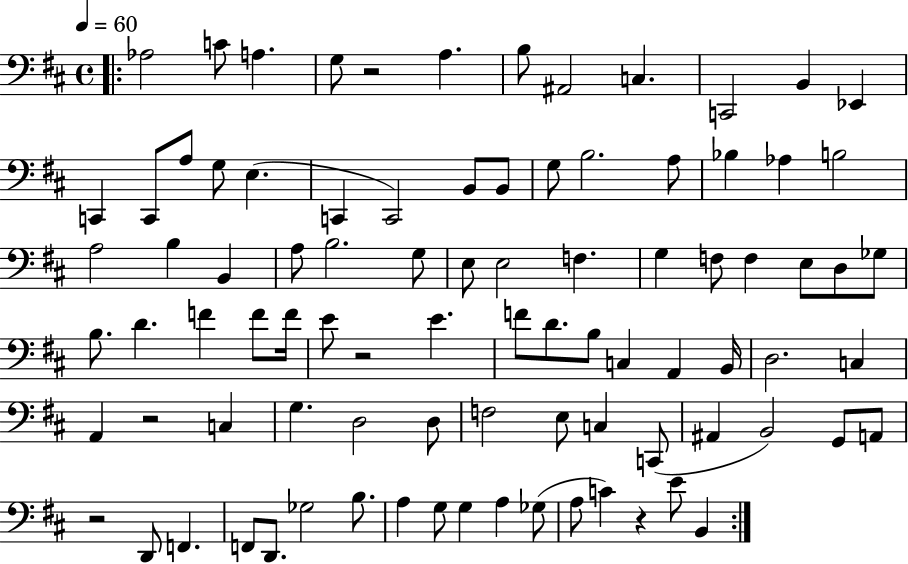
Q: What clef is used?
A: bass